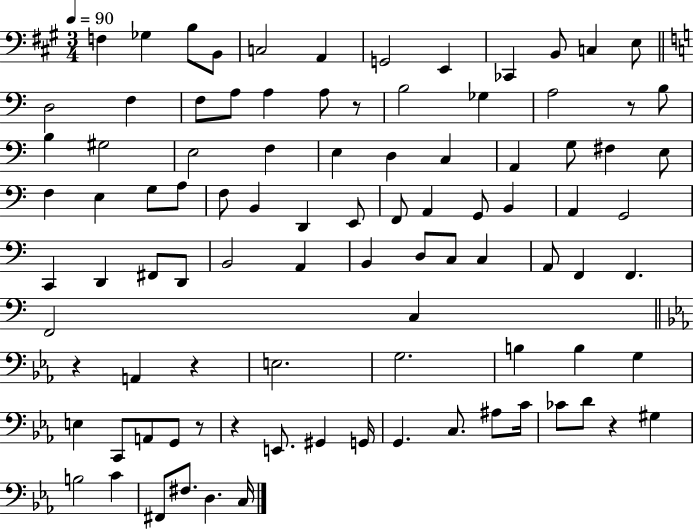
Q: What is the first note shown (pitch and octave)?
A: F3